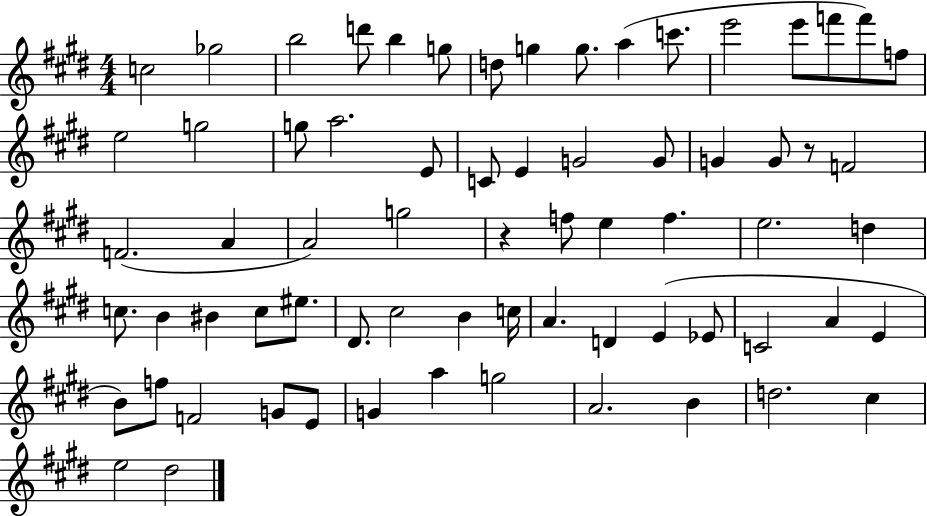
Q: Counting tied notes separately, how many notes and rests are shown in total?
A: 69